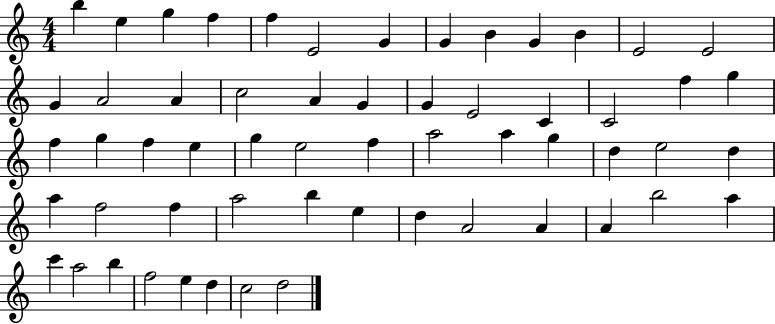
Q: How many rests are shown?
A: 0